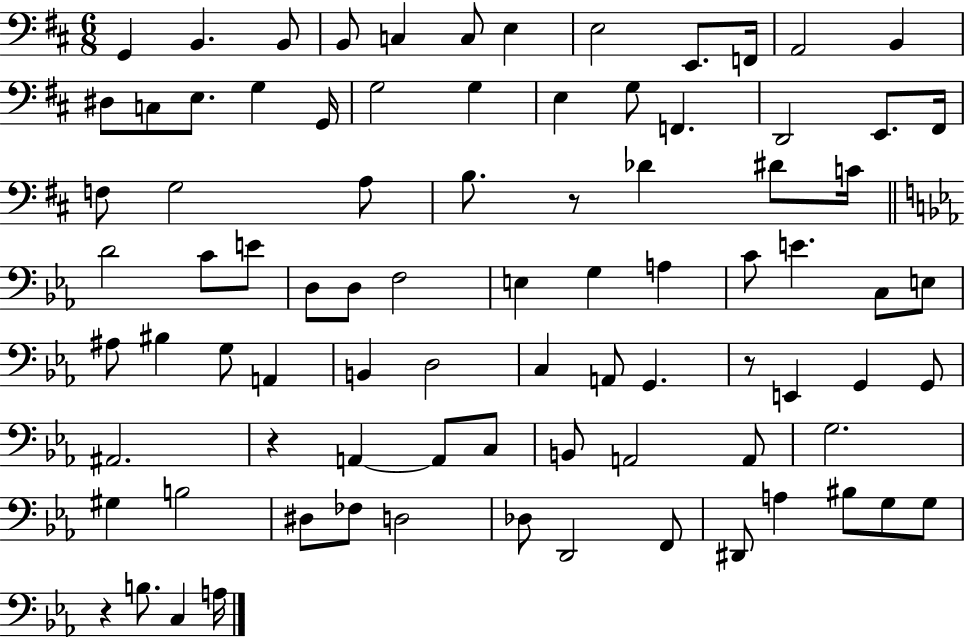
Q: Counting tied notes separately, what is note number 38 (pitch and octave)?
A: F3